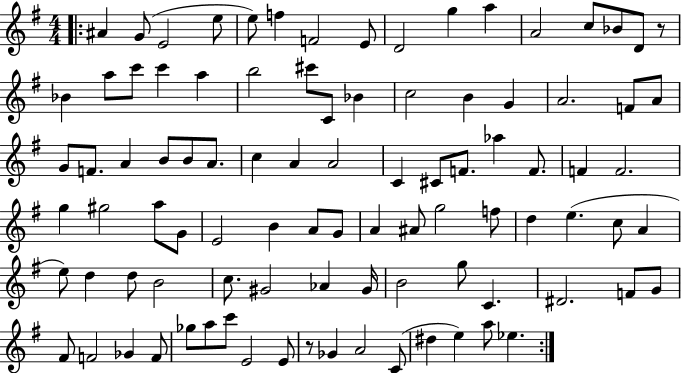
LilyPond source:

{
  \clef treble
  \numericTimeSignature
  \time 4/4
  \key g \major
  \repeat volta 2 { \bar ".|:" ais'4 g'8( e'2 e''8 | e''8) f''4 f'2 e'8 | d'2 g''4 a''4 | a'2 c''8 bes'8 d'8 r8 | \break bes'4 a''8 c'''8 c'''4 a''4 | b''2 cis'''8 c'8 bes'4 | c''2 b'4 g'4 | a'2. f'8 a'8 | \break g'8 f'8. a'4 b'8 b'8 a'8. | c''4 a'4 a'2 | c'4 cis'8 f'8. aes''4 f'8. | f'4 f'2. | \break g''4 gis''2 a''8 g'8 | e'2 b'4 a'8 g'8 | a'4 ais'8 g''2 f''8 | d''4 e''4.( c''8 a'4 | \break e''8) d''4 d''8 b'2 | c''8. gis'2 aes'4 gis'16 | b'2 g''8 c'4. | dis'2. f'8 g'8 | \break fis'8 f'2 ges'4 f'8 | ges''8 a''8 c'''8 e'2 e'8 | r8 ges'4 a'2 c'8( | dis''4 e''4) a''8 ees''4. | \break }
}